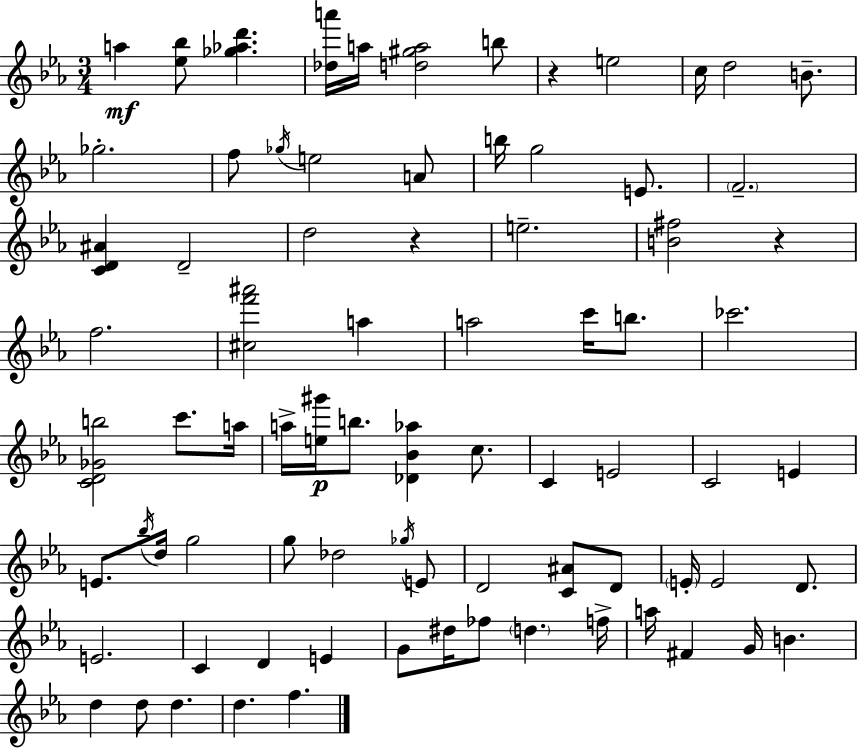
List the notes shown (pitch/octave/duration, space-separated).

A5/q [Eb5,Bb5]/e [Gb5,Ab5,D6]/q. [Db5,A6]/s A5/s [D5,G#5,A5]/h B5/e R/q E5/h C5/s D5/h B4/e. Gb5/h. F5/e {Gb5/s} E5/h A4/e B5/s G5/h E4/e. F4/h. [C4,D4,A#4]/q D4/h D5/h R/q E5/h. [B4,F#5]/h R/q F5/h. [C#5,F6,A#6]/h A5/q A5/h C6/s B5/e. Cb6/h. [C4,D4,Gb4,B5]/h C6/e. A5/s A5/s [E5,G#6]/s B5/e. [Db4,Bb4,Ab5]/q C5/e. C4/q E4/h C4/h E4/q E4/e. {Bb5/s} D5/s G5/h G5/e Db5/h {Gb5/s} E4/e D4/h [C4,A#4]/e D4/e E4/s E4/h D4/e. E4/h. C4/q D4/q E4/q G4/e D#5/s Fb5/e D5/q. F5/s A5/s F#4/q G4/s B4/q. D5/q D5/e D5/q. D5/q. F5/q.